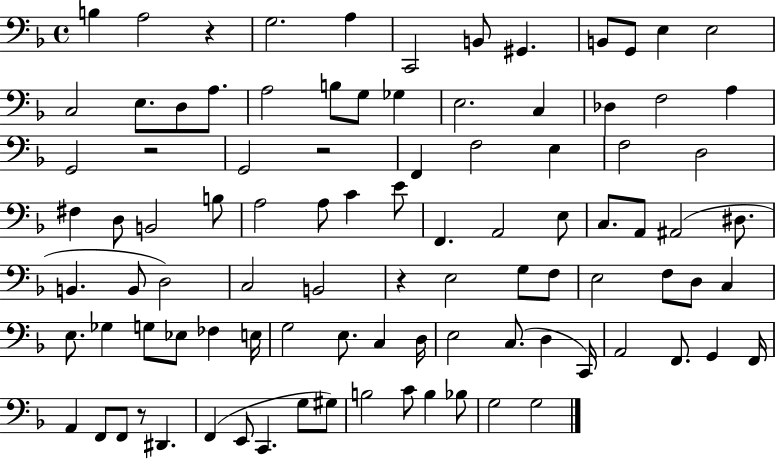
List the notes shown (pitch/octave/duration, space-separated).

B3/q A3/h R/q G3/h. A3/q C2/h B2/e G#2/q. B2/e G2/e E3/q E3/h C3/h E3/e. D3/e A3/e. A3/h B3/e G3/e Gb3/q E3/h. C3/q Db3/q F3/h A3/q G2/h R/h G2/h R/h F2/q F3/h E3/q F3/h D3/h F#3/q D3/e B2/h B3/e A3/h A3/e C4/q E4/e F2/q. A2/h E3/e C3/e. A2/e A#2/h D#3/e. B2/q. B2/e D3/h C3/h B2/h R/q E3/h G3/e F3/e E3/h F3/e D3/e C3/q E3/e. Gb3/q G3/e Eb3/e Fb3/q E3/s G3/h E3/e. C3/q D3/s E3/h C3/e. D3/q C2/s A2/h F2/e. G2/q F2/s A2/q F2/e F2/e R/e D#2/q. F2/q E2/e C2/q. G3/e G#3/e B3/h C4/e B3/q Bb3/e G3/h G3/h